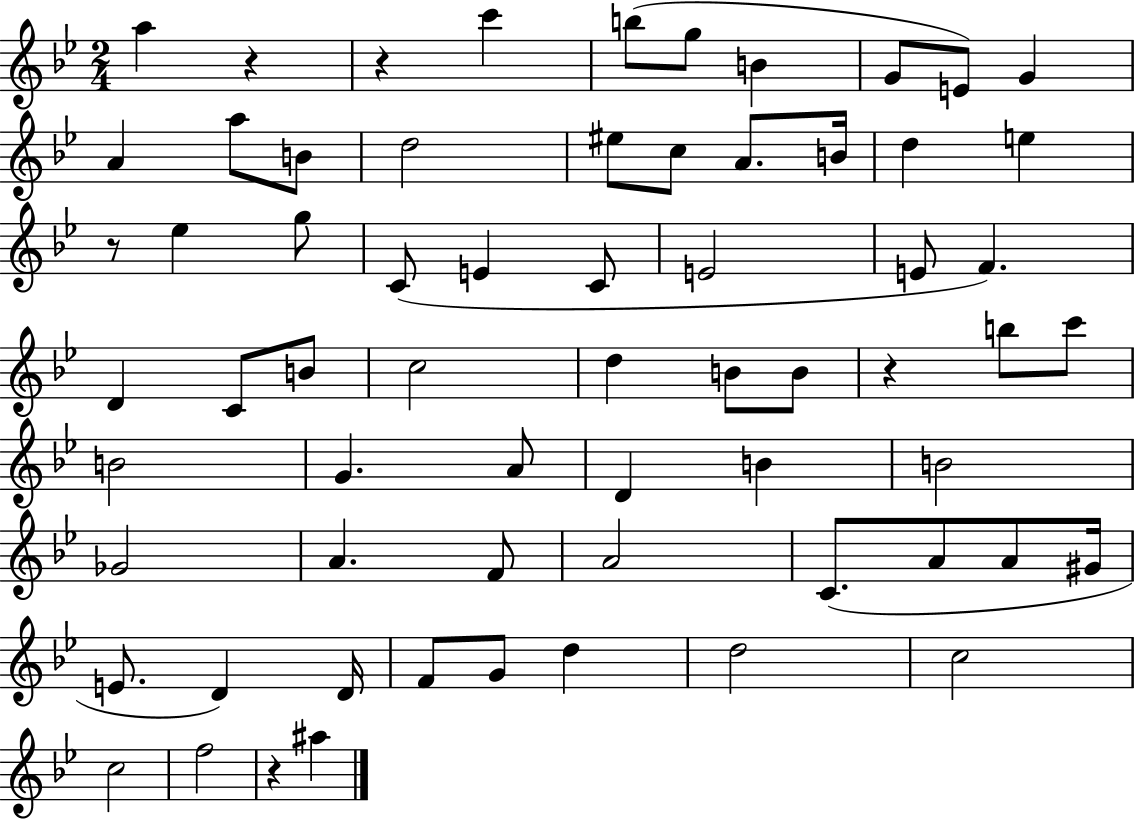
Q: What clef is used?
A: treble